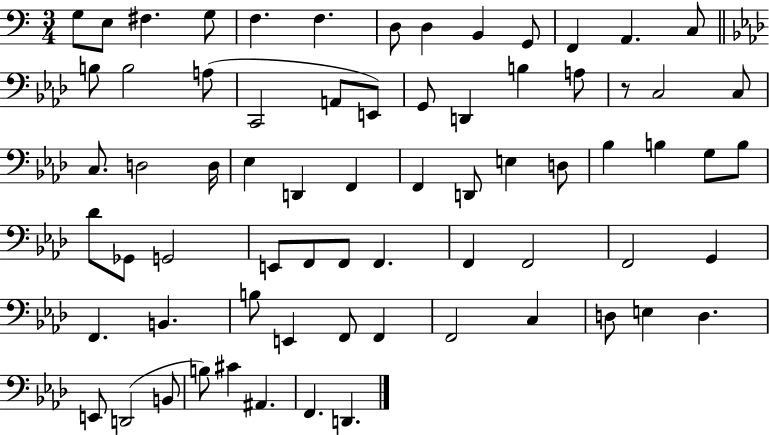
G3/e E3/e F#3/q. G3/e F3/q. F3/q. D3/e D3/q B2/q G2/e F2/q A2/q. C3/e B3/e B3/h A3/e C2/h A2/e E2/e G2/e D2/q B3/q A3/e R/e C3/h C3/e C3/e. D3/h D3/s Eb3/q D2/q F2/q F2/q D2/e E3/q D3/e Bb3/q B3/q G3/e B3/e Db4/e Gb2/e G2/h E2/e F2/e F2/e F2/q. F2/q F2/h F2/h G2/q F2/q. B2/q. B3/e E2/q F2/e F2/q F2/h C3/q D3/e E3/q D3/q. E2/e D2/h B2/e B3/e C#4/q A#2/q. F2/q. D2/q.